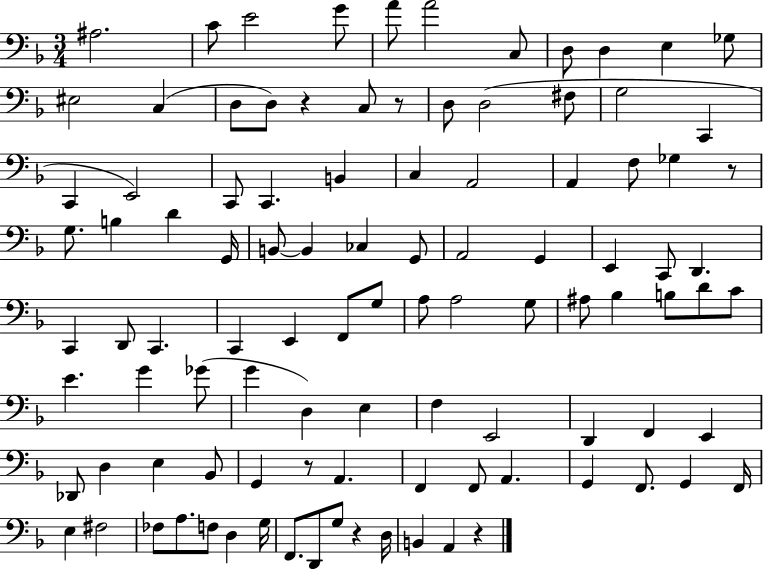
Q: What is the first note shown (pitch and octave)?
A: A#3